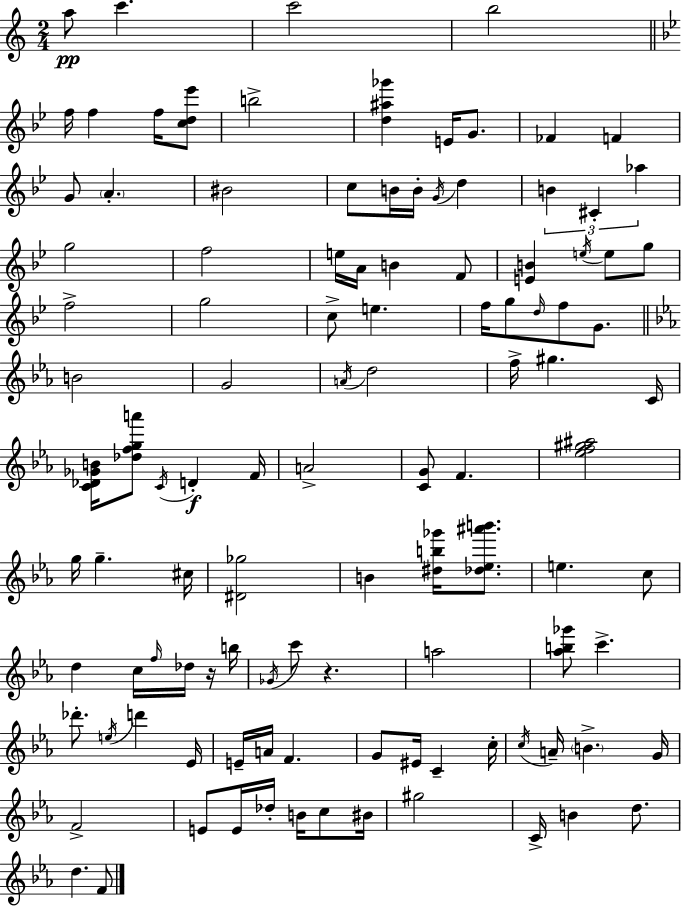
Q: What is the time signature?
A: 2/4